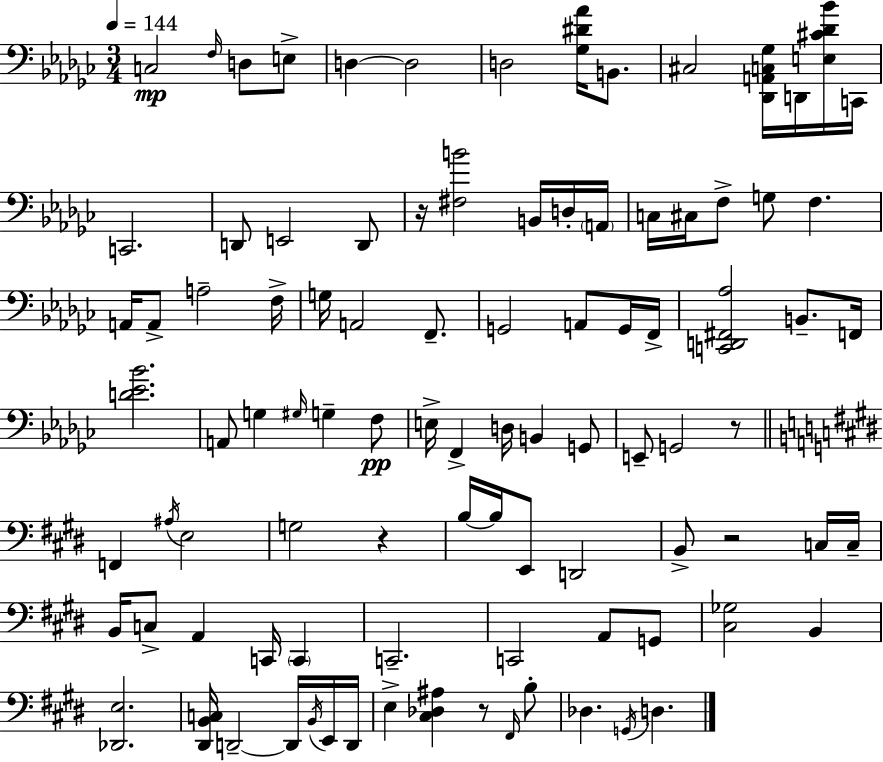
{
  \clef bass
  \numericTimeSignature
  \time 3/4
  \key ees \minor
  \tempo 4 = 144
  c2\mp \grace { f16 } d8 e8-> | d4~ d2 | d2 <ges dis' aes'>16 b,8. | cis2 <des, a, c ges>16 d,16 <e cis' des' bes'>16 c,16 | \break c,2. | d,8 e,2 d,8 | r16 <fis b'>2 b,16 d16-. \parenthesize a,16 | c16 cis16 f8-> g8 f4. | \break a,16 a,8-> a2-- f16-> | g16 a,2 f,8.-- | g,2 a,8 g,16 f,16-> | <c, d, fis, aes>2 b,8.-- f,16 | \break <d' ees' bes'>2. | a,8 g4 \grace { gis16 } g4-- f8\pp | e16-> f,4-> d16 b,4 g,8 | e,8-- g,2 r8 | \break \bar "||" \break \key e \major f,4 \acciaccatura { ais16 } e2 | g2 r4 | b16~ b16 e,8 d,2 | b,8-> r2 c16 c16-- | \break b,16 c8-> a,4 c,16 \parenthesize c,4 | c,2.-- | c,2 a,8 g,8 | <cis ges>2 b,4 | \break <des, e>2. | <dis, b, c>16 d,2--~ d,16 \acciaccatura { b,16 } e,16 d,16 | e4-> <cis des ais>4 r8 \grace { fis,16 } b8-. | des4. \acciaccatura { g,16 } d4. | \break \bar "|."
}